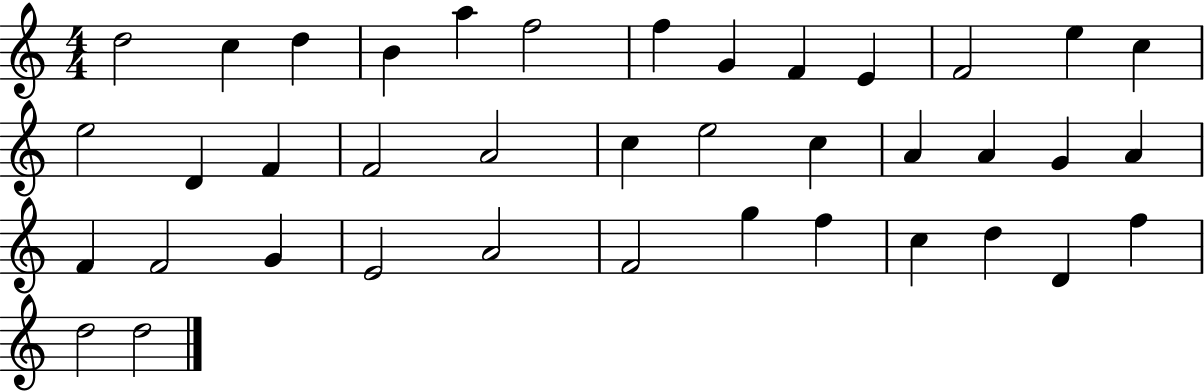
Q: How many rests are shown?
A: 0